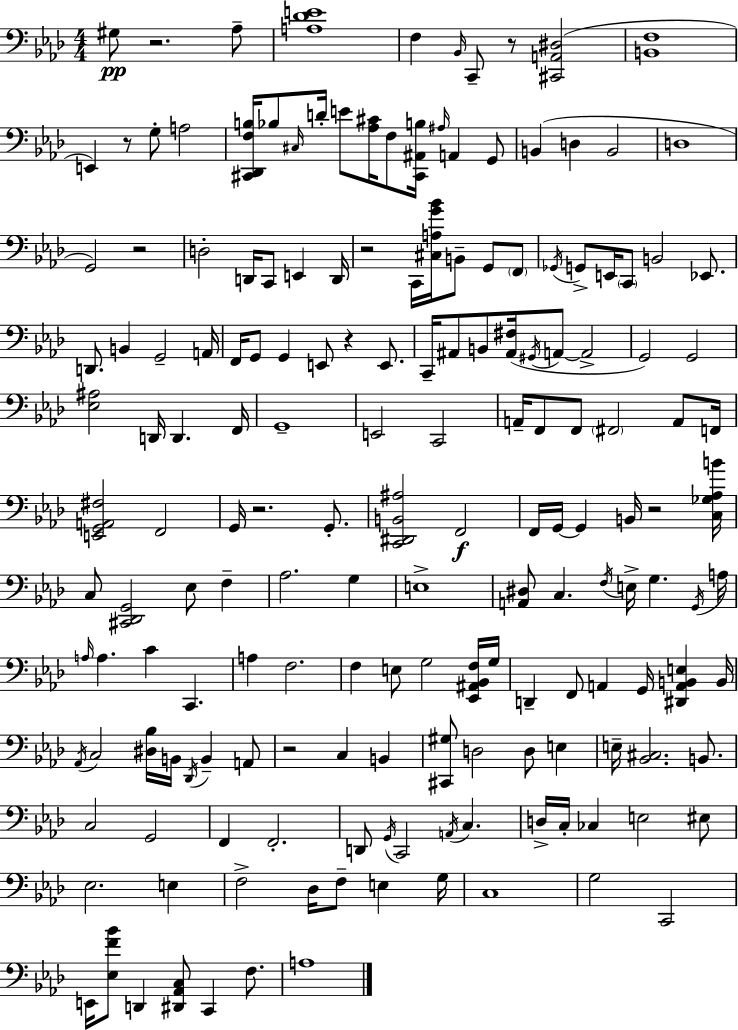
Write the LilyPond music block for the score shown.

{
  \clef bass
  \numericTimeSignature
  \time 4/4
  \key aes \major
  gis8\pp r2. aes8-- | <a des' e'>1 | f4 \grace { bes,16 } c,8-- r8 <cis, a, dis>2( | <b, f>1 | \break e,4) r8 g8-. a2 | <cis, des, f b>16 bes8 \grace { cis16 } d'16-. e'8 <aes cis'>16 f8 <cis, ais, b>16 \grace { ais16 } a,4 g,8 | b,4( d4 b,2 | d1 | \break g,2) r2 | d2-. d,16 c,8 e,4 d,16 | r2 c,16 <cis a g' bes'>16 b,8-- g,8 \parenthesize f,8 | \acciaccatura { ges,16 } g,8-> e,16 \parenthesize c,8 b,2 ees,8. | \break d,8. b,4 g,2-- a,16 | f,16 g,8 g,4 e,8 r4 e,8. | c,16-- ais,8 b,8 <ais, fis>16( \acciaccatura { gis,16 } a,8~ a,2-> | g,2) g,2 | \break <ees ais>2 d,16 d,4. f,16 | g,1-- | e,2 c,2 | a,16-- f,8 f,8 \parenthesize fis,2 a,8 f,16 | \break <e, g, a, fis>2 f,2 | g,16 r2. g,8.-. | <c, dis, b, ais>2 f,2\f | f,16 g,16~ g,4 b,16 r2 <c ges aes b'>16 | \break c8 <cis, des, g,>2 ees8 f4-- | aes2. g4 | e1-> | <a, dis>8 c4. \acciaccatura { f16 } e16-> g4. \acciaccatura { g,16 } a16 | \break \grace { a16 } a4. c'4 c,4. | a4 f2. | f4 e8 g2 <ees, ais, bes, f>16 g16 | d,4-- f,8 a,4 g,16 <dis, a, b, e>4 b,16 | \break \acciaccatura { aes,16 } c2 <dis bes>16 b,16 \acciaccatura { des,16 } b,4-- a,8 | r2 c4 b,4 | <cis, gis>8 d2 d8 e4 | e16-- <bes, cis>2. b,8. | \break c2 g,2 | f,4 f,2.-. | d,8 \acciaccatura { g,16 } c,2 \acciaccatura { a,16 } c4. | d16-> c16-. ces4 e2 eis8 | \break ees2. e4 | f2-> des16 f8-- e4 g16 | c1 | g2 c,2 | \break e,16 <ees f' bes'>8 d,4 <dis, aes, c>8 c,4 f8. | a1 | \bar "|."
}